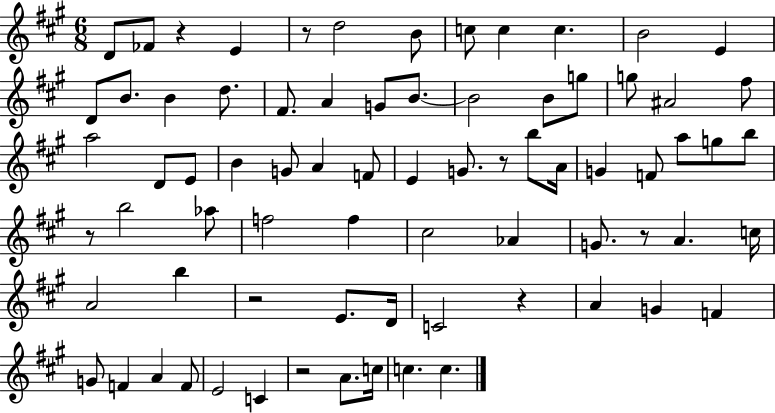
X:1
T:
M:6/8
L:1/8
K:A
D _F z2 E2 | z d4 B | =c =c2 =c3 | B4 E2 |
D B3/2 B2 d3/2 | F3/2 A2 =G B3/2- | B4 B =g | =g ^A4 f |
a4 D E | B2 =G A2 =F | E2 =G3/2 z b A/2 | =G2 =F a =g b |
z b4 _a | =f4 =f2 | c4 _A2 | =G3/2 z A3 =c/2 |
A4 b2 | z4 E3/2 D/2 | =C4 z2 | A2 =G2 =F2 |
=G =F2 A2 =F | E4 =C2 | z4 A3/2 =c/2 | =c3 =c3 |]